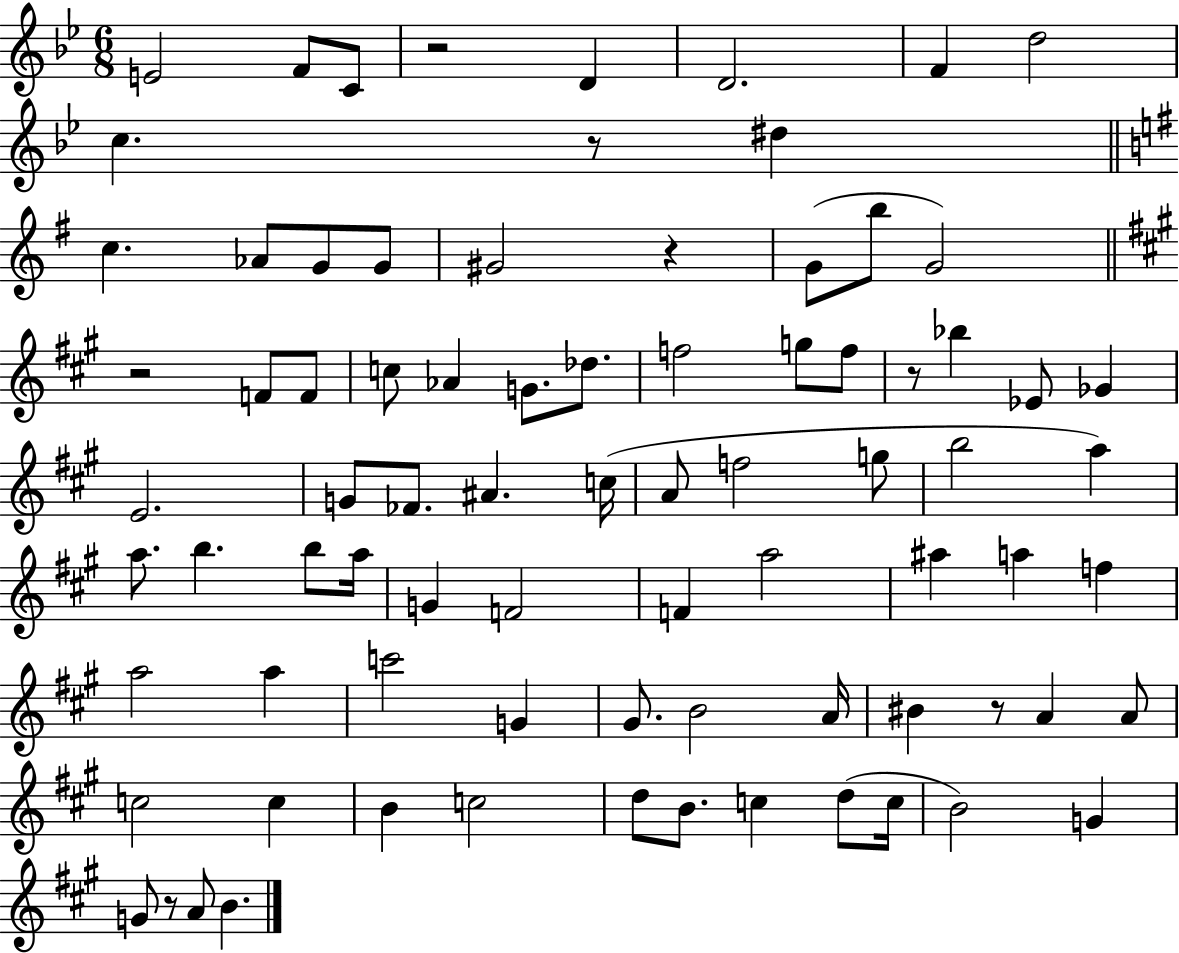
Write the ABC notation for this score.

X:1
T:
M:6/8
L:1/8
K:Bb
=E4 F C | z4 D2 | D6 | F2 d4 |
c3 z ^d2 ||
K:Em
c3 _A G G | ^G4 z2 | (G b G4) ||
K:A
z4 =F =F | =c _A2 =G3/2 _d3/2 | =f4 =g =f | z _b2 _E _G2 |
E6 | =G _F3/2 ^A3 (=c/2 | A =f4 =g | b4 a2) |
a3/2 b3 b a/2 | =G2 =F4 | =F2 a4 | ^a2 =a2 =f2 |
a4 a2 | =c'4 =G2 | G3/2 B4 A/2 | ^B2 z A2 A |
=c4 =c2 | B2 =c4 | d B3/2 =c2 (d =c/2 | B4) =G2 |
=G z A B3 |]